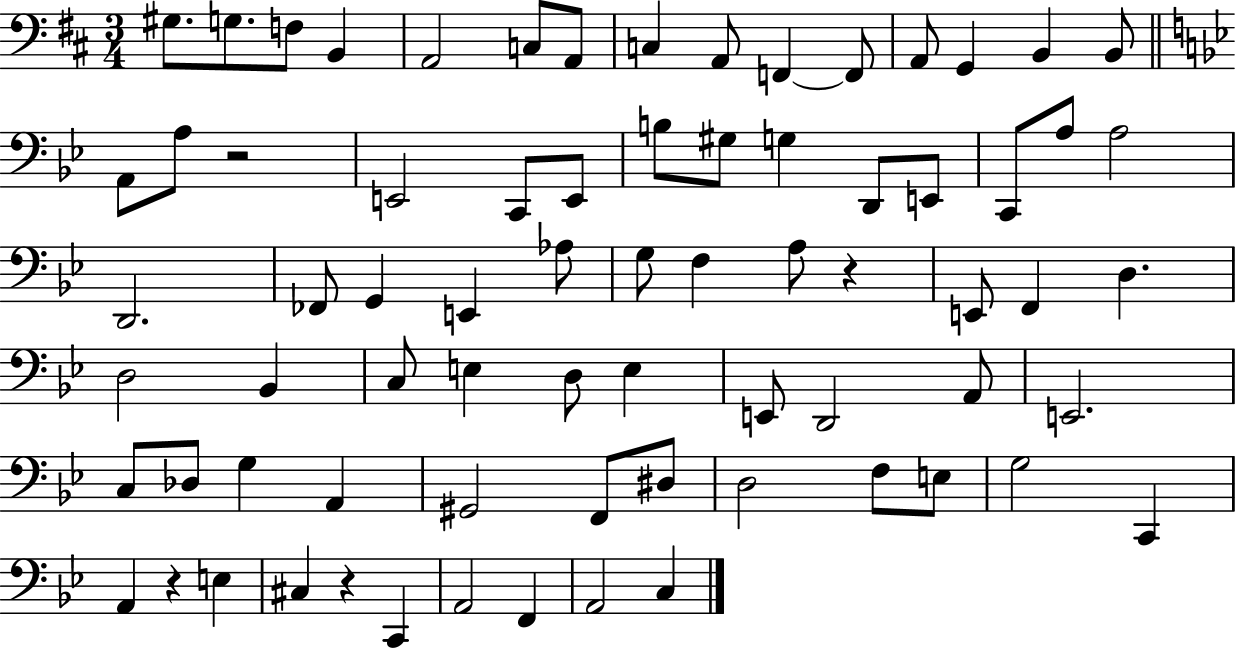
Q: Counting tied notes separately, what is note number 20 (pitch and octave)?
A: E2